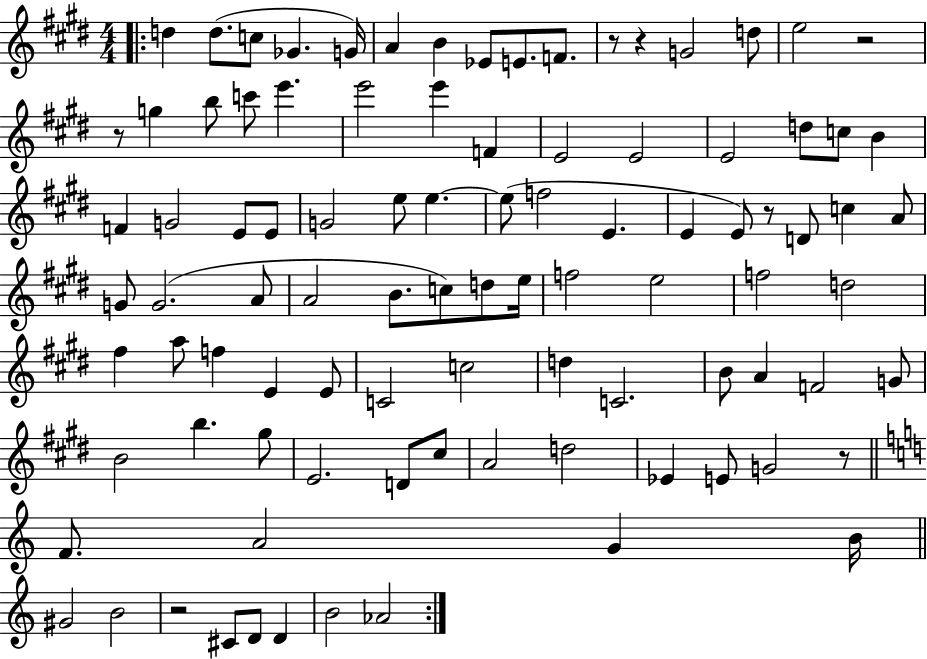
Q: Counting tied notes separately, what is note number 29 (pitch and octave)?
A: E4